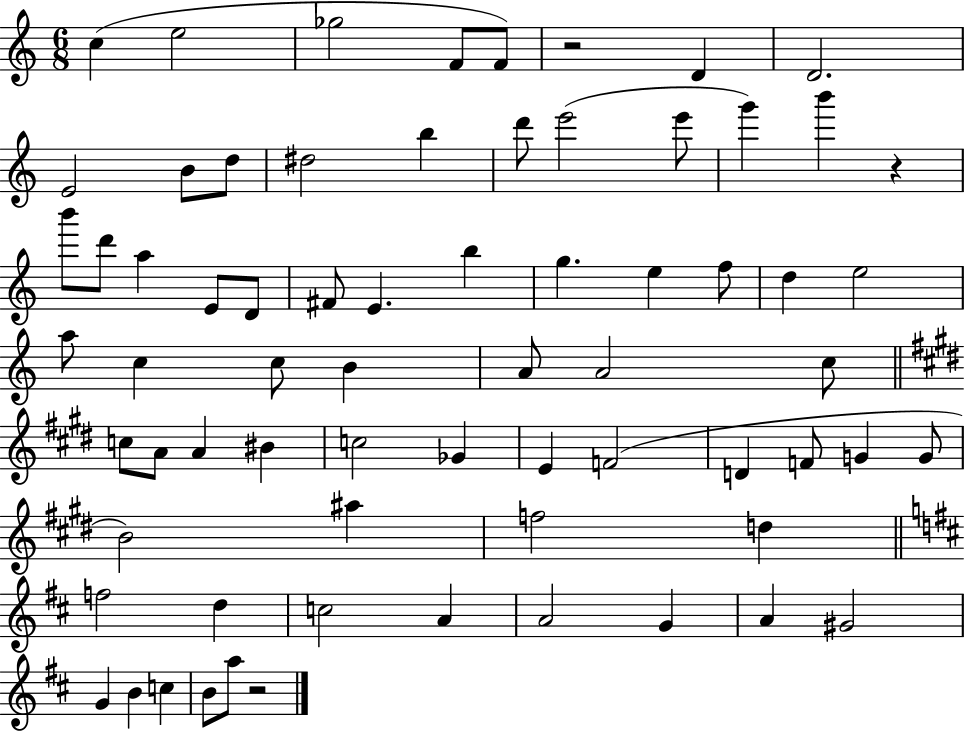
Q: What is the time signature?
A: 6/8